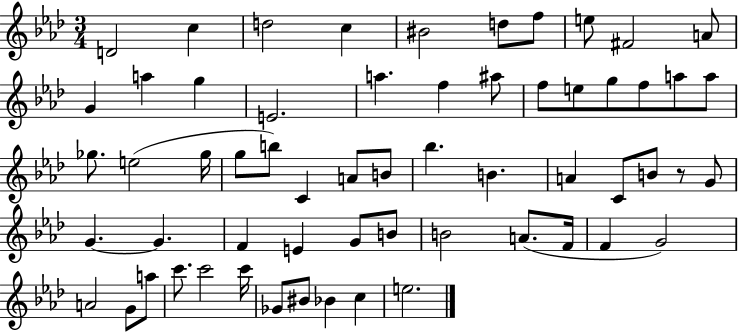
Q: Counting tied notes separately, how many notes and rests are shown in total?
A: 60